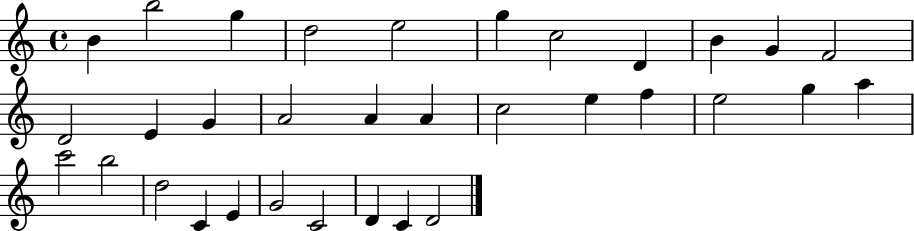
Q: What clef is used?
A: treble